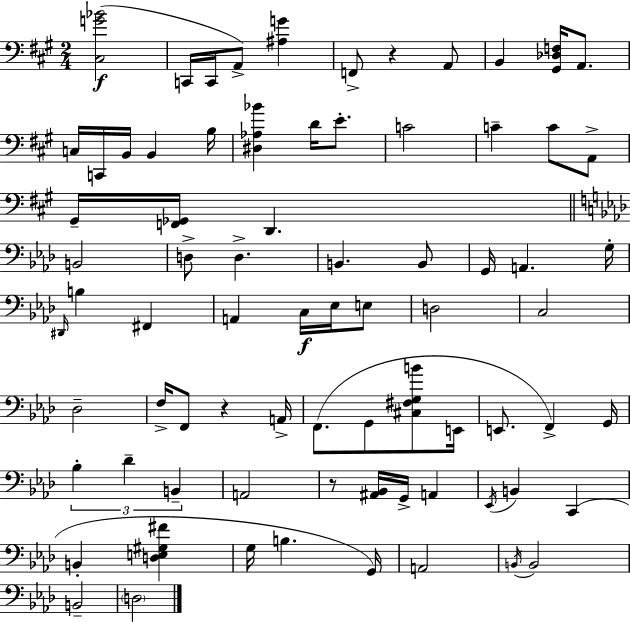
[C#3,G4,Bb4]/h C2/s C2/s A2/e [A#3,G4]/q F2/e R/q A2/e B2/q [G#2,Db3,F3]/s A2/e. C3/s C2/s B2/s B2/q B3/s [D#3,Ab3,Bb4]/q D4/s E4/e. C4/h C4/q C4/e A2/e G#2/s [F2,Gb2]/s D2/q. B2/h D3/e D3/q. B2/q. B2/e G2/s A2/q. G3/s {D#2/s} B3/q F#2/q A2/q C3/s Eb3/s E3/e D3/h C3/h Db3/h F3/s F2/e R/q A2/s F2/e. G2/e [C#3,F#3,G3,B4]/e E2/s E2/e. F2/q G2/s 3(Bb3/q Db4/q B2/q) A2/h R/e [A#2,Bb2]/s G2/s A2/q {Eb2/s} B2/q C2/q B2/q [D3,E3,G#3,F#4]/q G3/s B3/q. G2/s A2/h {B2/s} B2/h B2/h D3/h